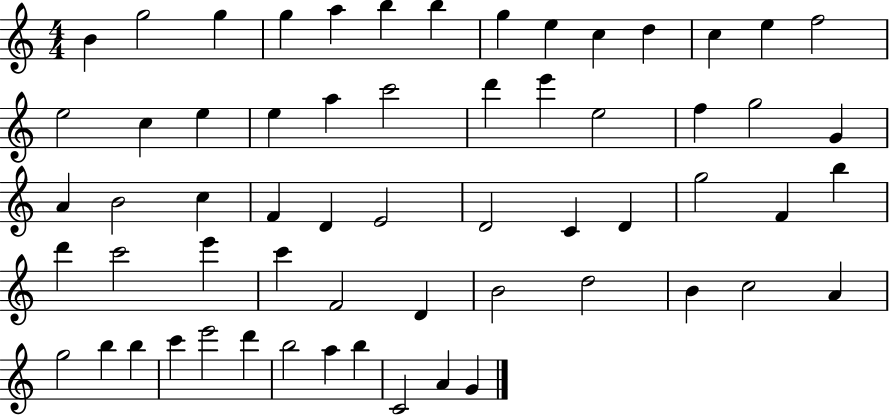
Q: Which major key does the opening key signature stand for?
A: C major